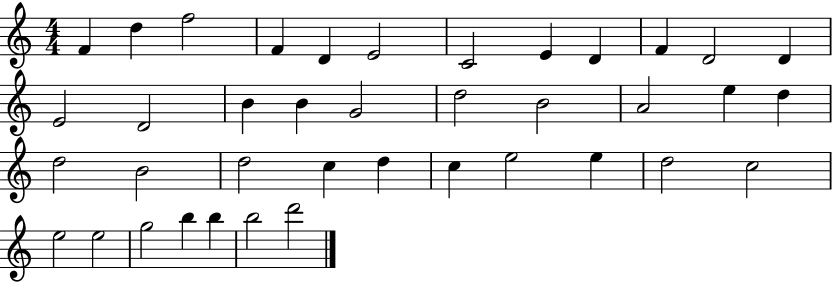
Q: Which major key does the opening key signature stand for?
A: C major